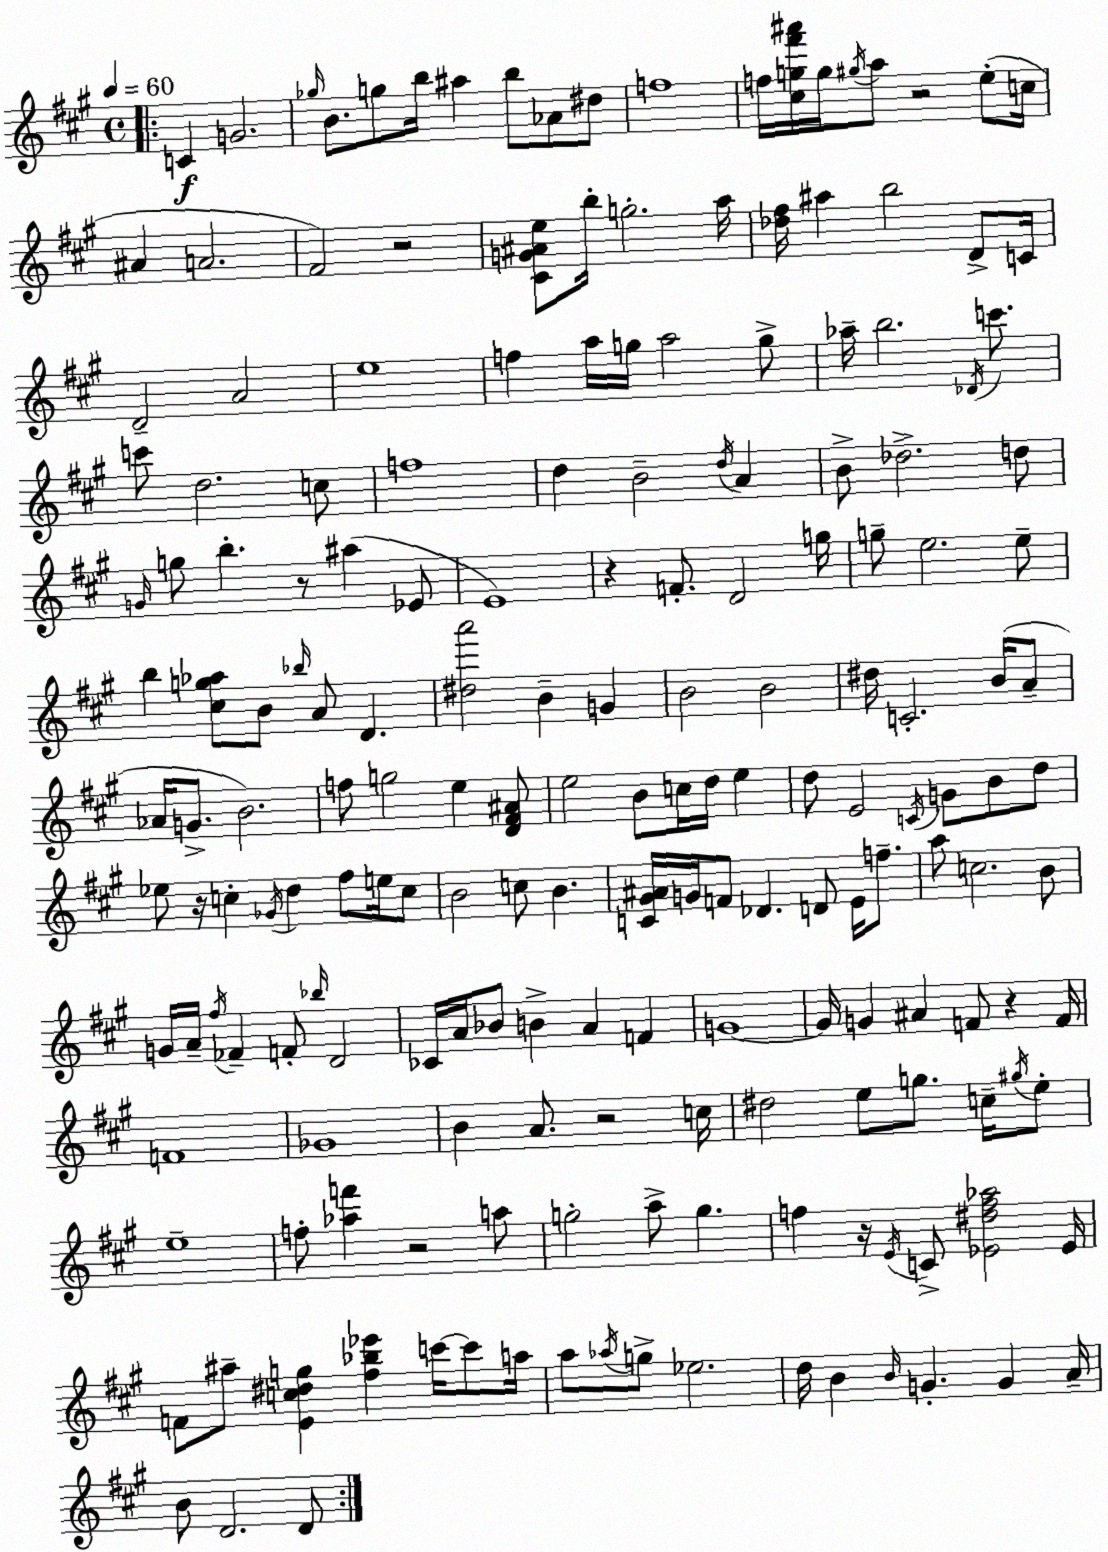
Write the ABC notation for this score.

X:1
T:
M:C
L:1/8
Q:1/4=60
K:A
|: !f!=C2 =G6 | {_g/2} B3/2 =g b/2 ^a2 b _A ^d | =f8 | =f/2 [c=g^f'^a']/2 =g/2 {/^g/2} =a z4 (.e =c/2 |
^A2 =A6 | F4) z4 | [C=G^Ae] .b/2 .=g6 =a/2 | [_df]/2 ^a2 b4 !accent!=D =C/2 |
!tenuto!D4 A4 | e8 | =f2 a/2 =g/2 a4 !accent!=g | !tenuto!_a/2 b6 {/_D/2} =c'3/2 |
=c' d6 =c | =f8 | d2 !tenuto!B4 {/d/2} A2 | !accent!B !accent!_d6 =d |
{=G/2} =g .b3 z (^a2 _E | E8) | z2 .=F3/2 D4 =g/2 | !tenuto!=g e6 !tenuto!e |
b2 [c=g_a] B {_b/2} =A D3 | [^da']4 !tenuto!B2 =G2 | B4 B4 | ^d/2 .=C6 (B/2 !tenuto!A |
_A/2 !accent!=G3/2 B6) | =f =g4 e2 [D^F^A] | e4 B =c/2 d/2 e2 | d E4 {/=C/2} =G B d |
_e z/2 .=c2 {/_G/2} d2 f =e/2 =c | B4 =c B3 | [=CG^A]/2 =G/2 =F _D3 =D E/2 !tenuto!=f3/2 | a =c6 B |
=G/2 !tenuto!A/2 {/f/2} !tenuto!_F2 .=F {_b/2} D4 | _C/2 A/2 _B !accent!=B2 A2 =F2 | =G8- | =G/2 =G2 ^A2 =F z2 =F/2 |
=F8 | _G8 | B2 A3/2 z4 =c/2 | ^d4 e =g3/2 !tenuto!=c/2 {/^g/2} .e |
!tenuto!e8 | .=f [_a=f']2 z4 =a | .=g4 !accent!a =g3 | =f2 z/2 {/E/2} !accent!=C [_E^d=f_a]4 _E/2 |
=F !tenuto!^a [E=c^d=g]2 [^f_b_e']2 =c'/2- =c' =a/2 | a {/_a/2} !accent!=g _e6 | d/2 B2 {B/2} .=G3 =G2 !tenuto!A/2 | B D6 D :|